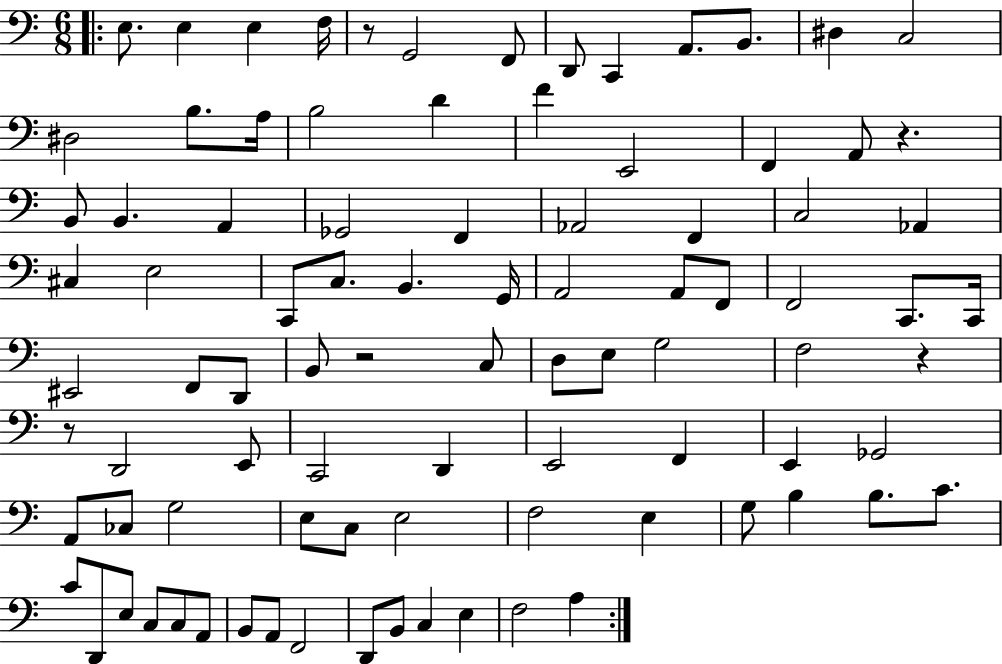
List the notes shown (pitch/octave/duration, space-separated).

E3/e. E3/q E3/q F3/s R/e G2/h F2/e D2/e C2/q A2/e. B2/e. D#3/q C3/h D#3/h B3/e. A3/s B3/h D4/q F4/q E2/h F2/q A2/e R/q. B2/e B2/q. A2/q Gb2/h F2/q Ab2/h F2/q C3/h Ab2/q C#3/q E3/h C2/e C3/e. B2/q. G2/s A2/h A2/e F2/e F2/h C2/e. C2/s E#2/h F2/e D2/e B2/e R/h C3/e D3/e E3/e G3/h F3/h R/q R/e D2/h E2/e C2/h D2/q E2/h F2/q E2/q Gb2/h A2/e Cb3/e G3/h E3/e C3/e E3/h F3/h E3/q G3/e B3/q B3/e. C4/e. C4/e D2/e E3/e C3/e C3/e A2/e B2/e A2/e F2/h D2/e B2/e C3/q E3/q F3/h A3/q